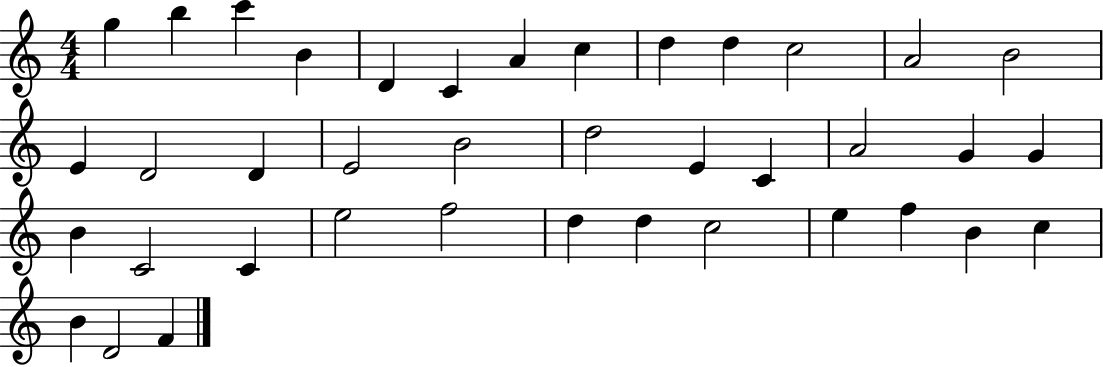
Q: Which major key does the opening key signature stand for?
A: C major